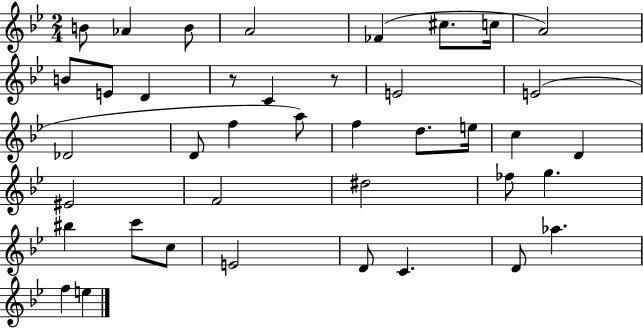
{
  \clef treble
  \numericTimeSignature
  \time 2/4
  \key bes \major
  b'8 aes'4 b'8 | a'2 | fes'4( cis''8. c''16 | a'2) | \break b'8 e'8 d'4 | r8 c'4 r8 | e'2 | e'2( | \break des'2 | d'8 f''4 a''8) | f''4 d''8. e''16 | c''4 d'4 | \break eis'2 | f'2 | dis''2 | fes''8 g''4. | \break bis''4 c'''8 c''8 | e'2 | d'8 c'4. | d'8 aes''4. | \break f''4 e''4 | \bar "|."
}